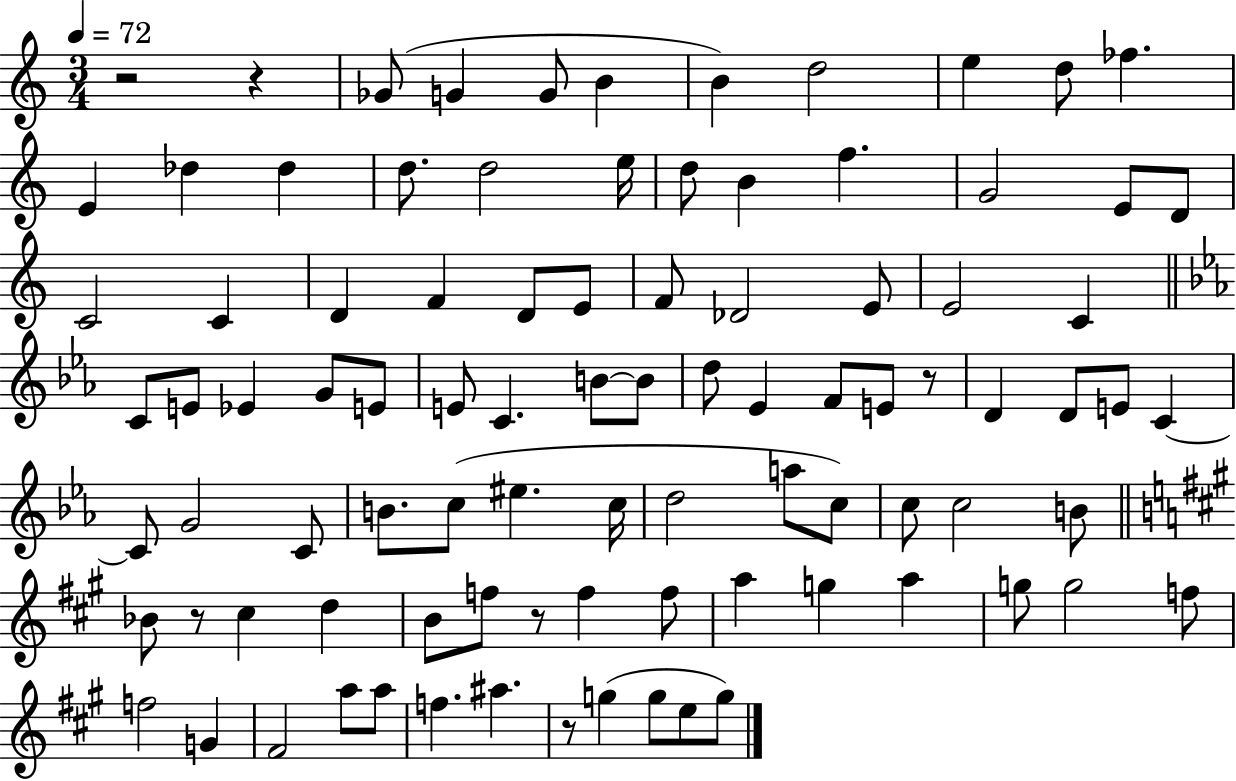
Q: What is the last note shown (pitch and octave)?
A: G5